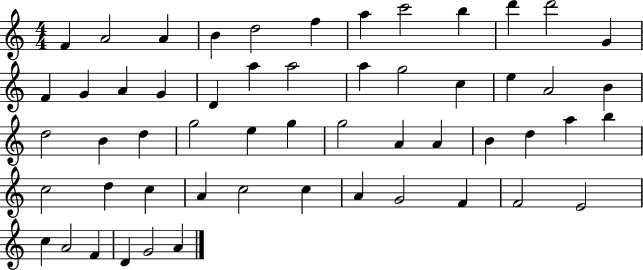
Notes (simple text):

F4/q A4/h A4/q B4/q D5/h F5/q A5/q C6/h B5/q D6/q D6/h G4/q F4/q G4/q A4/q G4/q D4/q A5/q A5/h A5/q G5/h C5/q E5/q A4/h B4/q D5/h B4/q D5/q G5/h E5/q G5/q G5/h A4/q A4/q B4/q D5/q A5/q B5/q C5/h D5/q C5/q A4/q C5/h C5/q A4/q G4/h F4/q F4/h E4/h C5/q A4/h F4/q D4/q G4/h A4/q